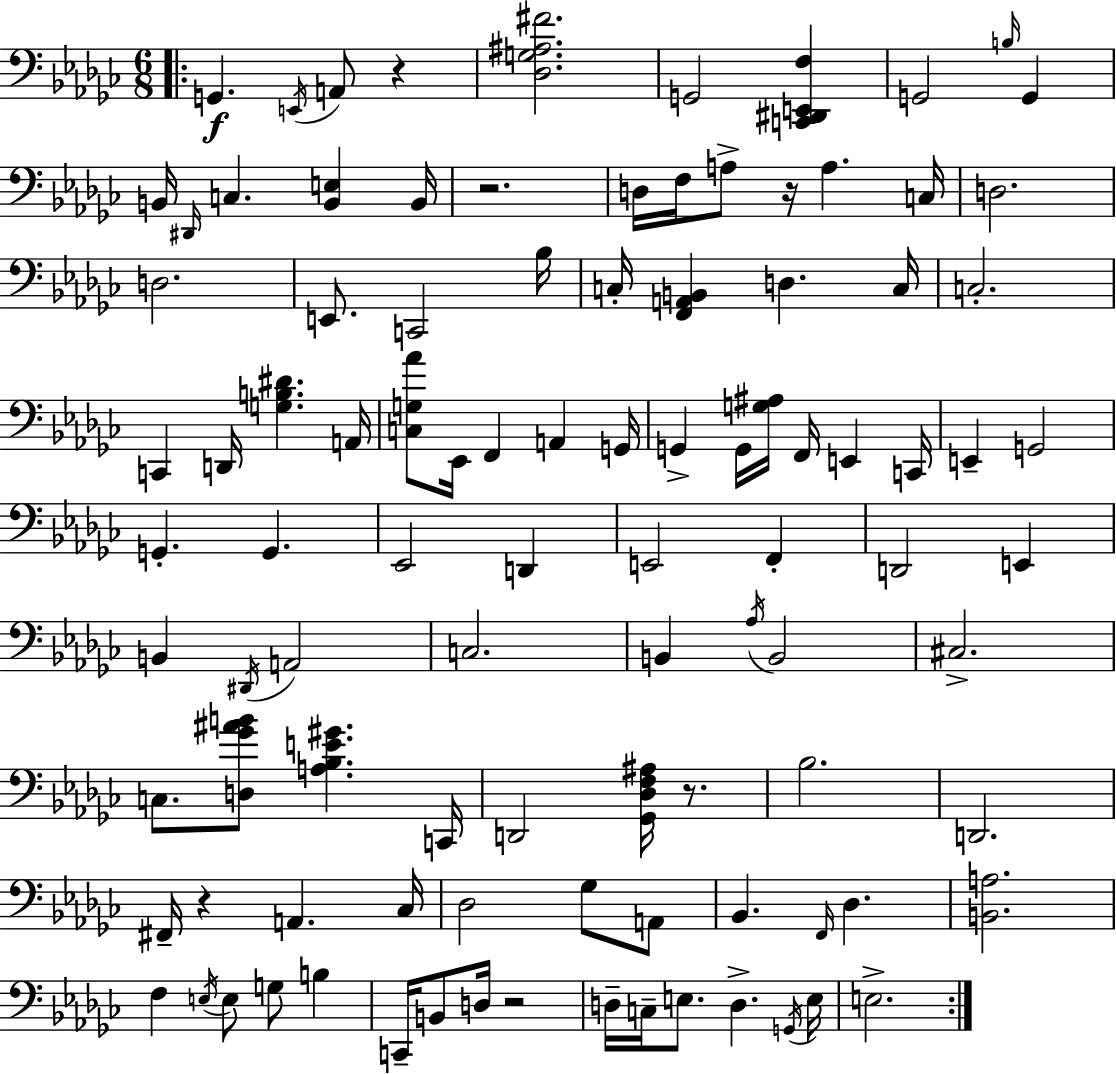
X:1
T:
M:6/8
L:1/8
K:Ebm clef=bass
|: !f!=G,,3 {/=E,,/2} =A,, z2 | [D,=G,^A,^F]6 | =G,,4 [=C,,^D,,=E,,F,]2 | =G,,4 {=B,/2} =G,,2 |
=B,,/2 {^D,,/2} =C,3 [=B,,=E,]2 =B,,/2 | z6 | =D,/2 F,/2 !accent!=A, z/2 =A,3 =C,/2 | =D,6 |
=D,6 | =E,,3/2 =C,,4 B,/2 | .=C,/2 [F,,=A,,=B,,]2 =D,3 =C,/2 | .=C,6 |
=C,,2 =D,,/2 [=G,=B,^D]3 =A,,/2 | [=C,=G,A] E,,/2 F,,2 =A,,2 =G,,/2 | !accent!=G,,2 =G,,/2 [=G,^A,]/2 F,,/2 =E,,2 =C,,/2 | !tenuto!=E,,2 =G,,4 |
.=G,,3 =G,,3 | E,,4 =D,,2 | =E,,4 .F,,2 | =D,,4 =E,,2 |
=B,,2 {/^D,,/2} =A,,4 | =C,6 | =B,,2 {/A,/2} =B,,4 | !accent!^C,6 |
=C,3/2 [=D,G^A=B] [=A,_B,=E^G]3 =C,,/2 | =D,,4 [G,,_D,F,^A,]/2 z3/2 | B,6 | =D,,6 |
!tenuto!^F,,/2 z2 =A,,3 C,/2 | D,4 G, =A,, | B,,3 {F,,/2} D,3 | [=B,,=A,]6 |
F,2 {/=E,/2} =E, =G, =B,2 | !tenuto!=C,,/2 =B,, =D,/2 z4 | !tenuto!=D,/2 !tenuto!=C,/2 =E,3/2 !accent!=D,3 {/=G,,/2} =E,/2 | !accent!=E,6 :|